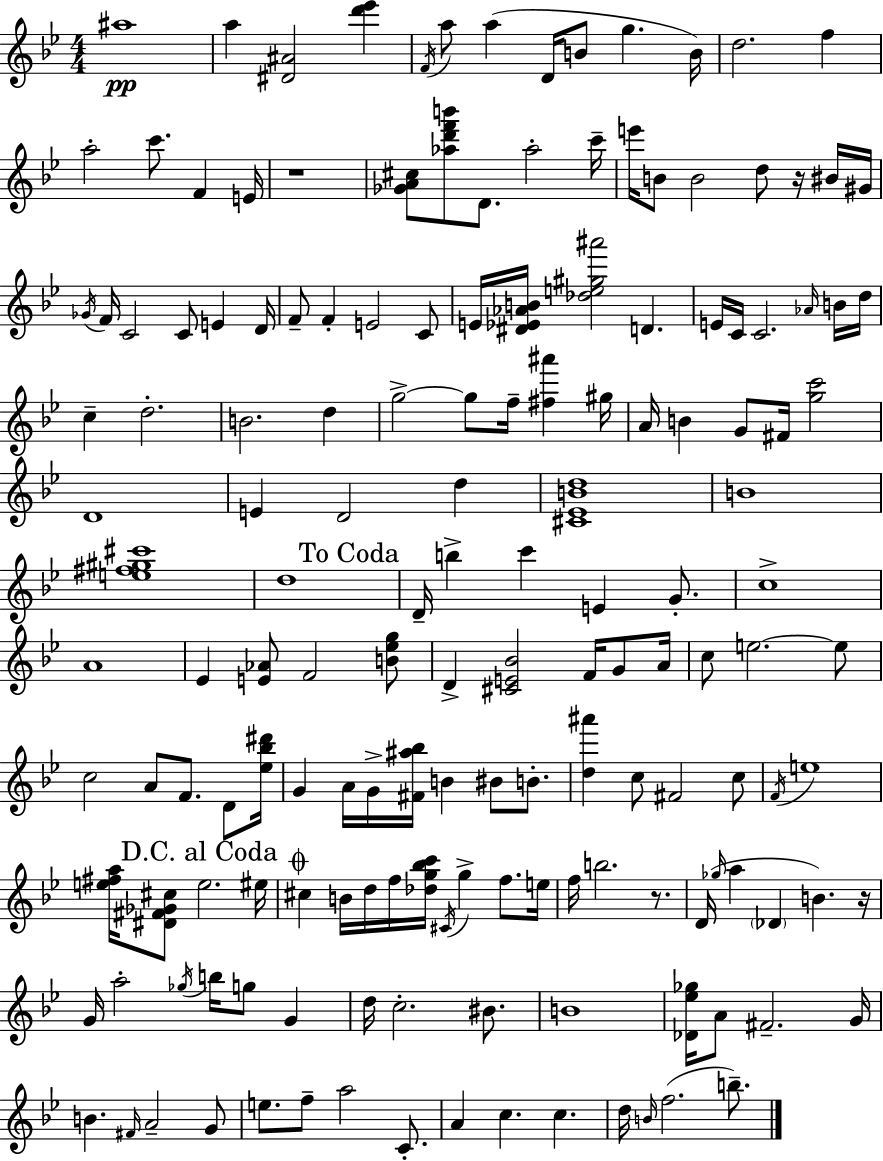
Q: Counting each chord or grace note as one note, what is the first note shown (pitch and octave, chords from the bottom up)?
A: A#5